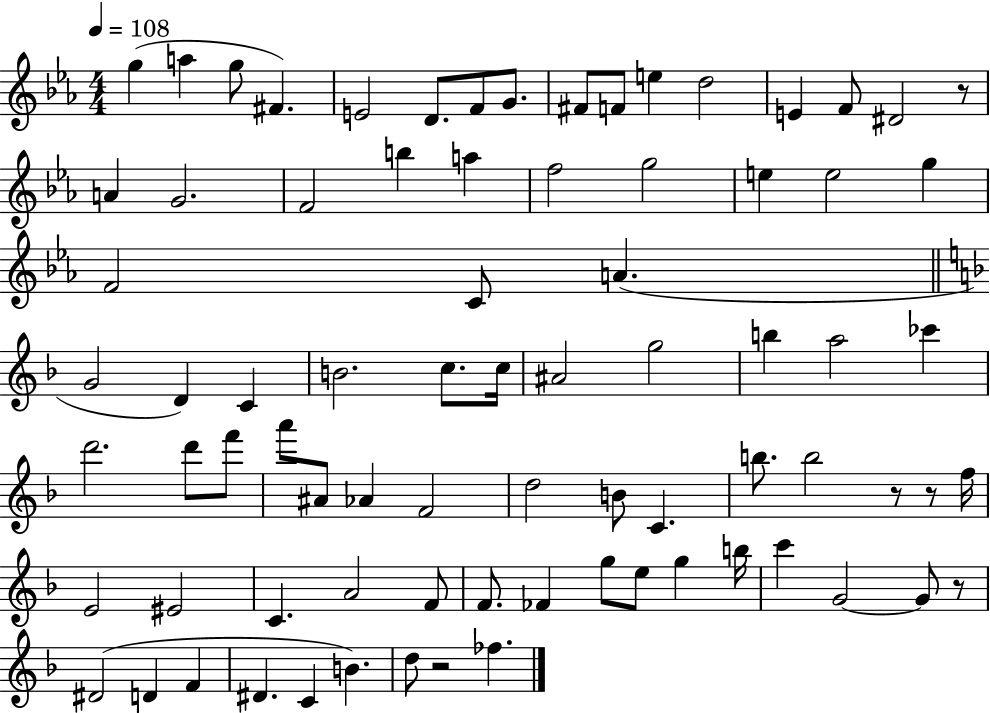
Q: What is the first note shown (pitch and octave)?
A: G5